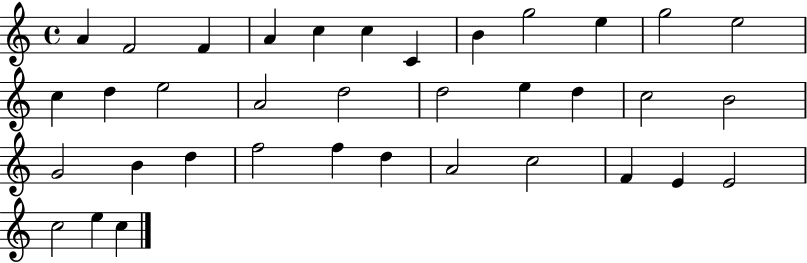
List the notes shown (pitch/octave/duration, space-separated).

A4/q F4/h F4/q A4/q C5/q C5/q C4/q B4/q G5/h E5/q G5/h E5/h C5/q D5/q E5/h A4/h D5/h D5/h E5/q D5/q C5/h B4/h G4/h B4/q D5/q F5/h F5/q D5/q A4/h C5/h F4/q E4/q E4/h C5/h E5/q C5/q